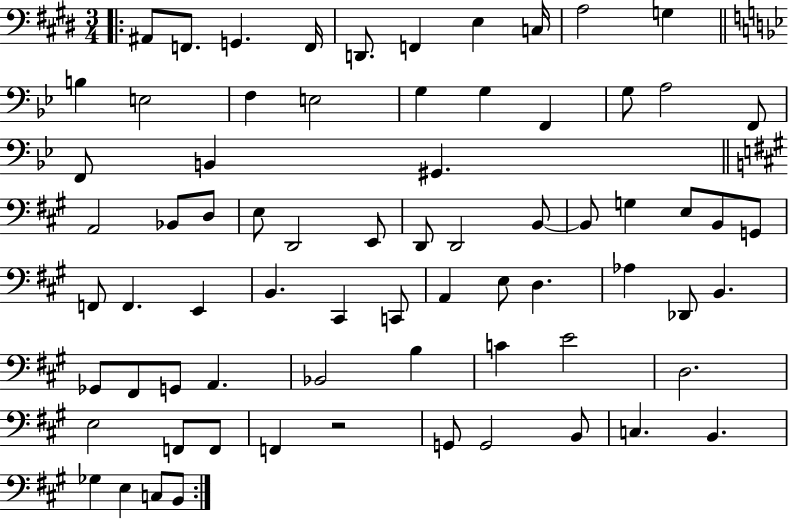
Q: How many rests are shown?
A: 1